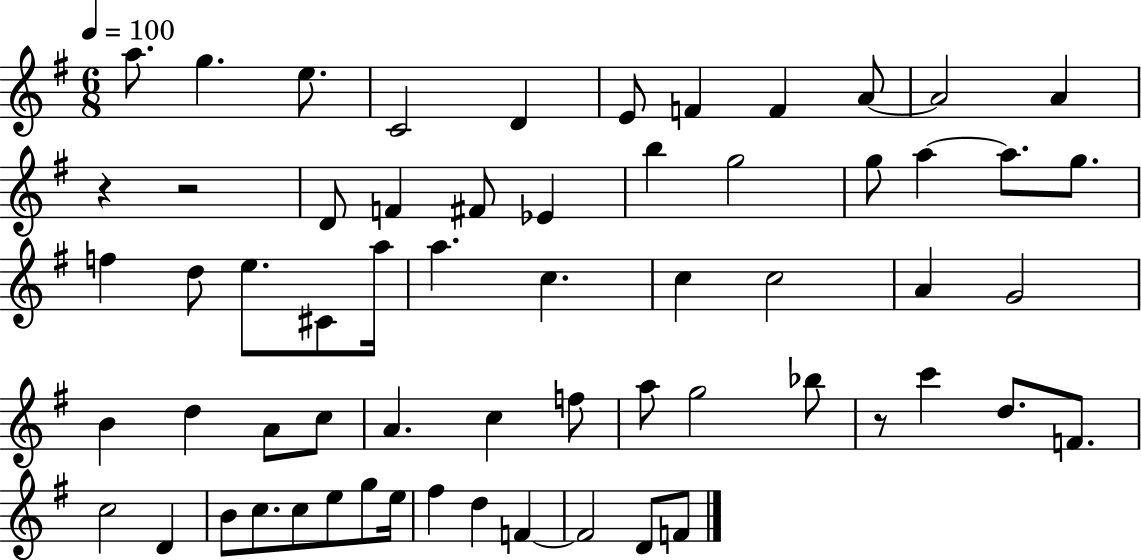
A5/e. G5/q. E5/e. C4/h D4/q E4/e F4/q F4/q A4/e A4/h A4/q R/q R/h D4/e F4/q F#4/e Eb4/q B5/q G5/h G5/e A5/q A5/e. G5/e. F5/q D5/e E5/e. C#4/e A5/s A5/q. C5/q. C5/q C5/h A4/q G4/h B4/q D5/q A4/e C5/e A4/q. C5/q F5/e A5/e G5/h Bb5/e R/e C6/q D5/e. F4/e. C5/h D4/q B4/e C5/e. C5/e E5/e G5/e E5/s F#5/q D5/q F4/q F4/h D4/e F4/e